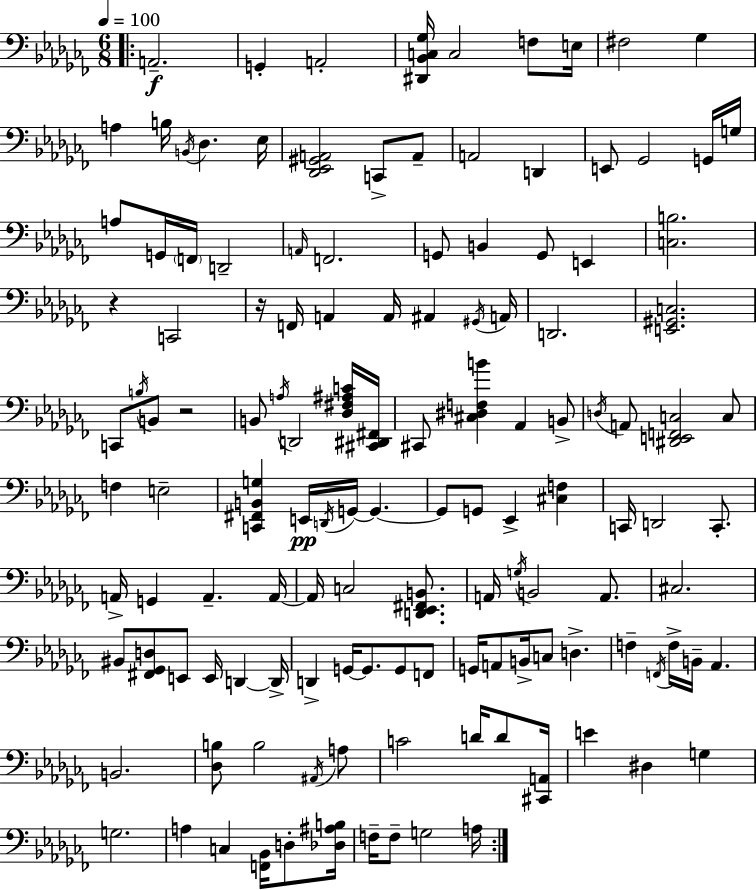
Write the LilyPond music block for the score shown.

{
  \clef bass
  \numericTimeSignature
  \time 6/8
  \key aes \minor
  \tempo 4 = 100
  \repeat volta 2 { \bar ".|:" a,2.--\f | g,4-. a,2-. | <dis, bes, c ges>16 c2 f8 e16 | fis2 ges4 | \break a4 b16 \acciaccatura { b,16 } des4. ees16 | <des, ees, gis, a,>2 c,8-> a,8-- | a,2 d,4 | e,8 ges,2 g,16 g16 | \break a8 g,16 \parenthesize f,16 d,2-- | \grace { a,16 } f,2. | g,8 b,4 g,8 e,4 | <c b>2. | \break r4 c,2 | r16 f,16 a,4 a,16 ais,4 \acciaccatura { gis,16 } a,16 | d,2. | <e, gis, c>2. | \break c,8 \acciaccatura { b16 } b,8 r2 | b,8 \acciaccatura { a16 } d,2 <des fis ais c'>16 <cis, dis, fis,>16 | cis,8 <cis dis f b'>4 aes,4 b,8-> | \acciaccatura { d16 } a,8 <dis, e, f, c>2 c8 | \break f4 e2-- | <c, fis, b, g>4 e,16\pp \acciaccatura { d,16 } g,16~ g,4.~ | g,8 g,8 ees,4-> <cis f>4 | c,16 d,2 c,8.-. | \break a,16-> g,4 a,4.-- a,16~ | a,16 c2 <d, ees, fis, b,>8. | a,16 \acciaccatura { g16 } b,2 a,8. | cis2. | \break bis,8 <fis, ges, d>8 e,8 e,16 d,4~ d,16-> | d,4-> g,16~ g,8. g,8 f,8 | g,16 a,8 b,16-> c8 d4.-> | f4-- \acciaccatura { f,16 } f16-> b,16-- aes,4. | \break b,2. | <des b>8 b2 \acciaccatura { ais,16 } a8 | c'2 d'16 d'8 <cis, a,>16 | e'4 dis4 g4 | \break g2. | a4 c4 <f, bes,>16 d8-. <des ais b>16 | f16-- f8-- g2 a16 | }
}